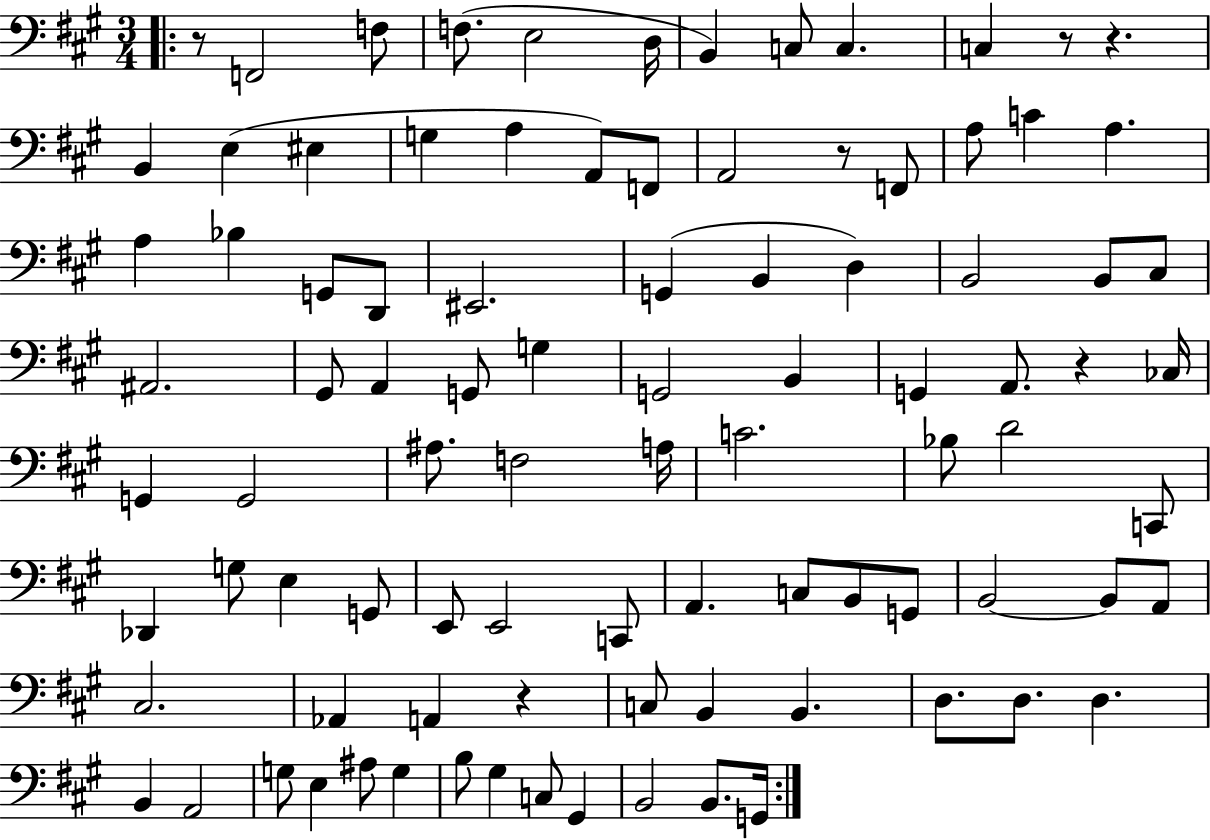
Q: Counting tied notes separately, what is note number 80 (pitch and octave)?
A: G3